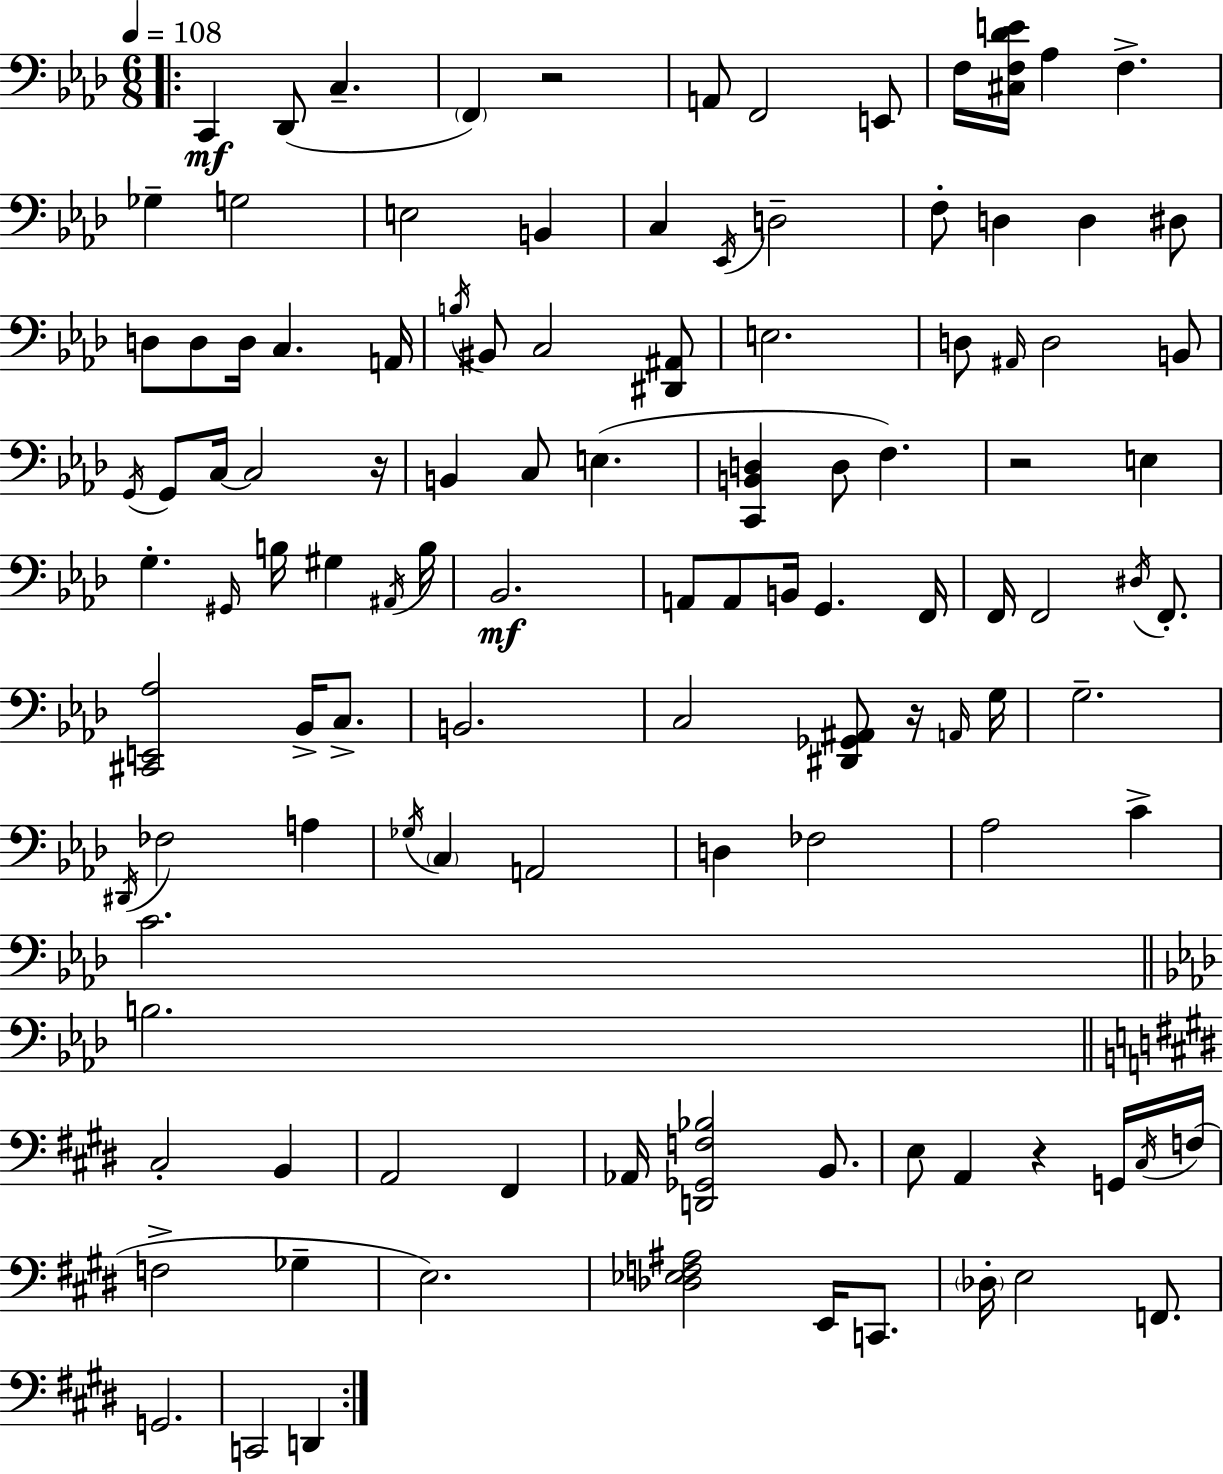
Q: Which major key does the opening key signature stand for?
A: Ab major